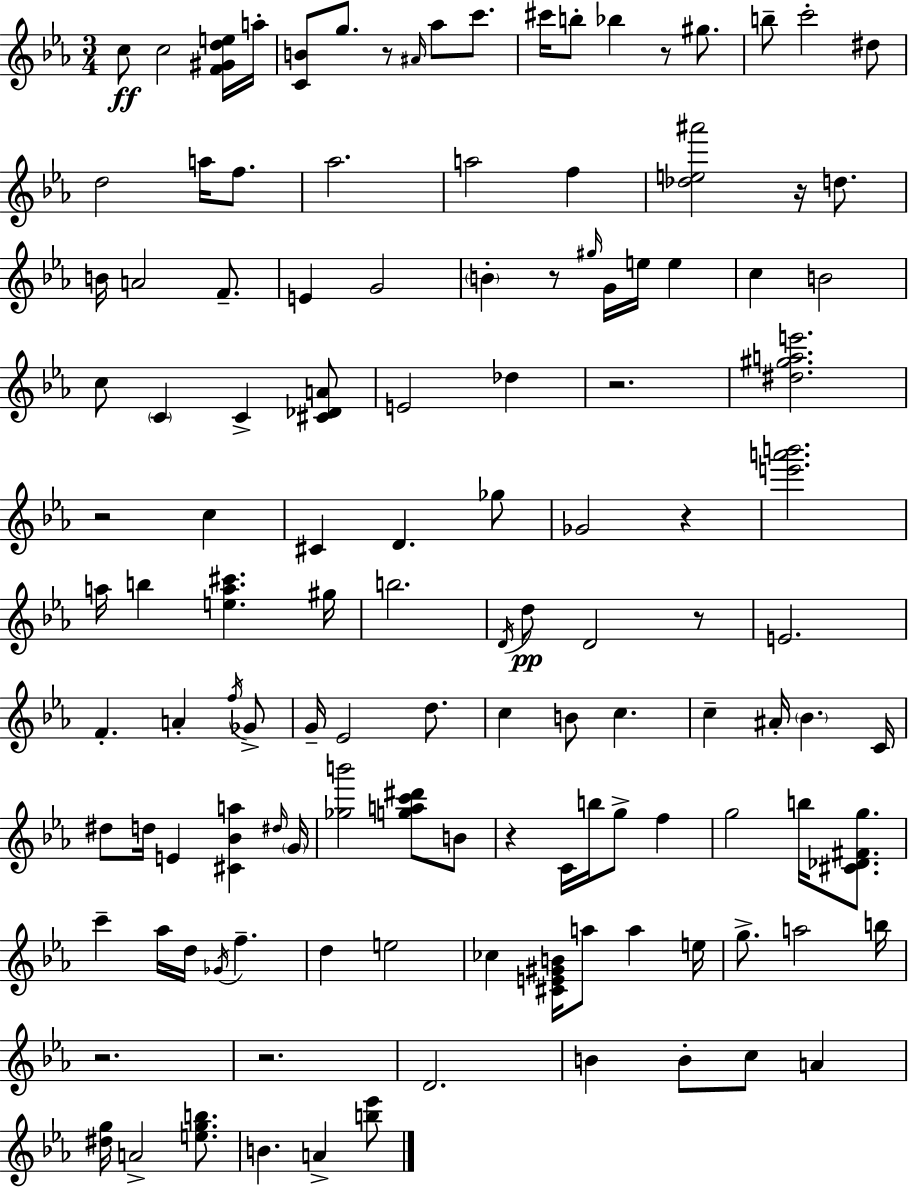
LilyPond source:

{
  \clef treble
  \numericTimeSignature
  \time 3/4
  \key c \minor
  c''8\ff c''2 <f' gis' d'' e''>16 a''16-. | <c' b'>8 g''8. r8 \grace { ais'16 } aes''8 c'''8. | cis'''16 b''8-. bes''4 r8 gis''8. | b''8-- c'''2-. dis''8 | \break d''2 a''16 f''8. | aes''2. | a''2 f''4 | <des'' e'' ais'''>2 r16 d''8. | \break b'16 a'2 f'8.-- | e'4 g'2 | \parenthesize b'4-. r8 \grace { gis''16 } g'16 e''16 e''4 | c''4 b'2 | \break c''8 \parenthesize c'4 c'4-> <cis' des' a'>8 | e'2 des''4 | r2. | <dis'' gis'' a'' e'''>2. | \break r2 c''4 | cis'4 d'4. ges''8 | ges'2 r4 | <e''' a''' b'''>2. | \break a''16 b''4 <e'' a'' cis'''>4. gis''16 | b''2. | \acciaccatura { d'16 } d''8\pp d'2 r8 | e'2. | \break f'4.-. a'4-. \acciaccatura { f''16 } ges'8-> | g'16-- ees'2 d''8. | c''4 b'8 c''4. | c''4-- ais'16-. \parenthesize bes'4. c'16 | \break dis''8 d''16 e'4 <cis' bes' a''>4 \grace { dis''16 } \parenthesize g'16 | <ges'' b'''>2 <g'' a'' c''' dis'''>8 b'8 | r4 c'16 b''16 g''8-> f''4 | g''2 b''16 <cis' des' fis' g''>8. | \break c'''4-- aes''16 d''16 \acciaccatura { ges'16 } f''4.-- | d''4 e''2 | ces''4 <cis' e' gis' b'>16 a''8 a''4 e''16 | g''8.-> a''2 b''16 | \break r2. | r2. | d'2. | b'4 b'8-. c''8 a'4 | \break <dis'' g''>16 a'2-> <e'' g'' b''>8. | b'4. a'4-> <b'' ees'''>8 | \bar "|."
}